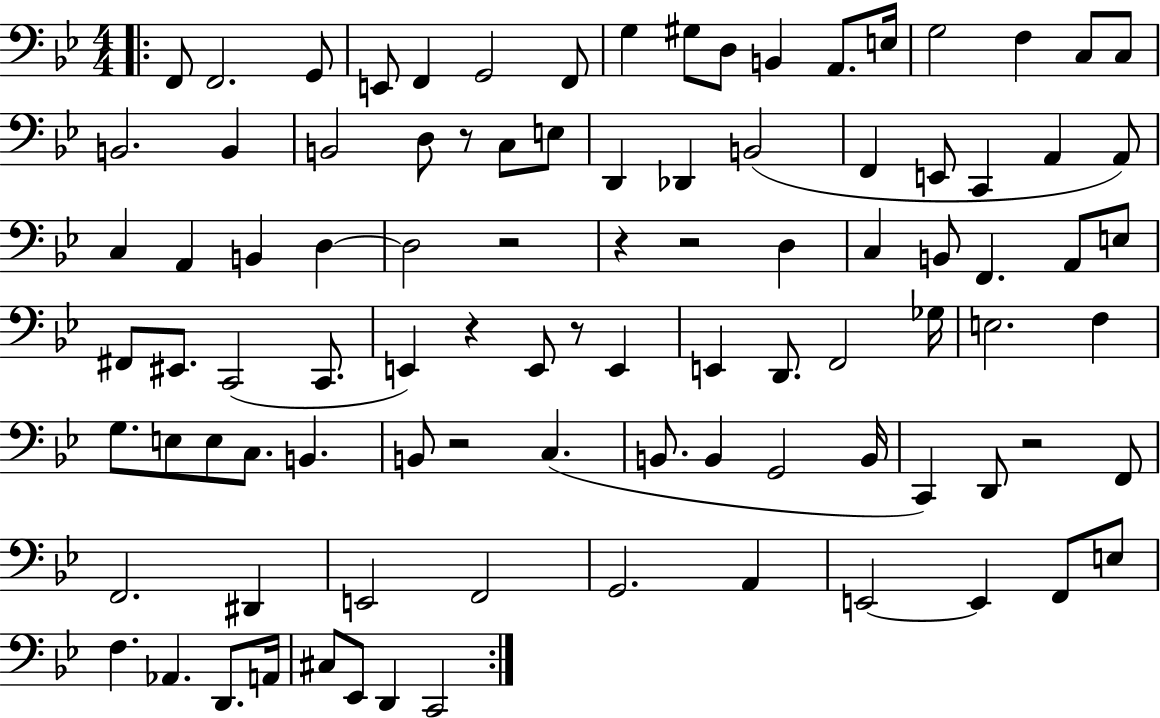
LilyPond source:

{
  \clef bass
  \numericTimeSignature
  \time 4/4
  \key bes \major
  \repeat volta 2 { \bar ".|:" f,8 f,2. g,8 | e,8 f,4 g,2 f,8 | g4 gis8 d8 b,4 a,8. e16 | g2 f4 c8 c8 | \break b,2. b,4 | b,2 d8 r8 c8 e8 | d,4 des,4 b,2( | f,4 e,8 c,4 a,4 a,8) | \break c4 a,4 b,4 d4~ | d2 r2 | r4 r2 d4 | c4 b,8 f,4. a,8 e8 | \break fis,8 eis,8. c,2( c,8. | e,4) r4 e,8 r8 e,4 | e,4 d,8. f,2 ges16 | e2. f4 | \break g8. e8 e8 c8. b,4. | b,8 r2 c4.( | b,8. b,4 g,2 b,16 | c,4) d,8 r2 f,8 | \break f,2. dis,4 | e,2 f,2 | g,2. a,4 | e,2~ e,4 f,8 e8 | \break f4. aes,4. d,8. a,16 | cis8 ees,8 d,4 c,2 | }
}